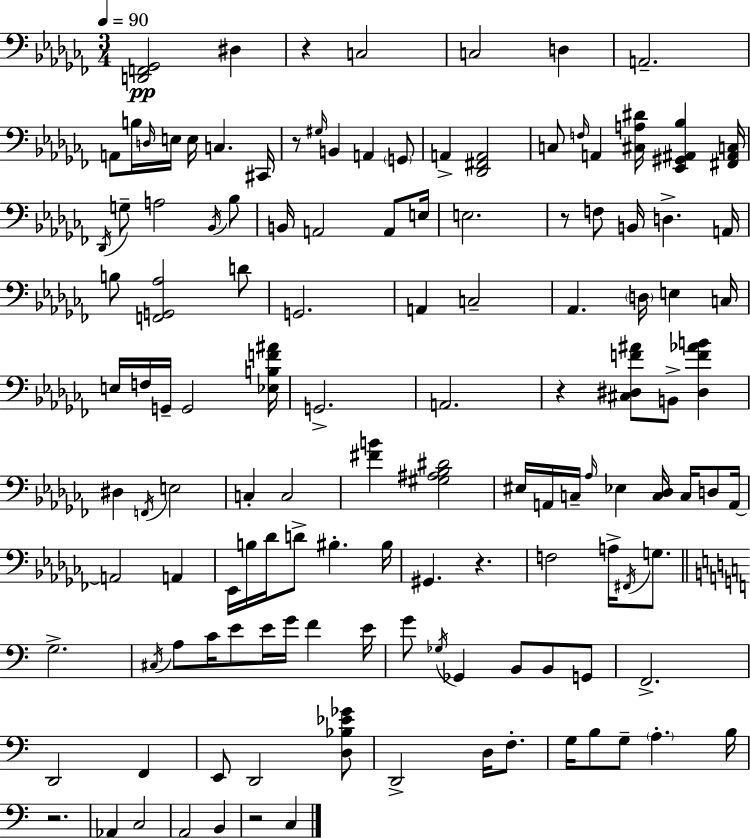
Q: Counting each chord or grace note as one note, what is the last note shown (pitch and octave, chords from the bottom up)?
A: C3